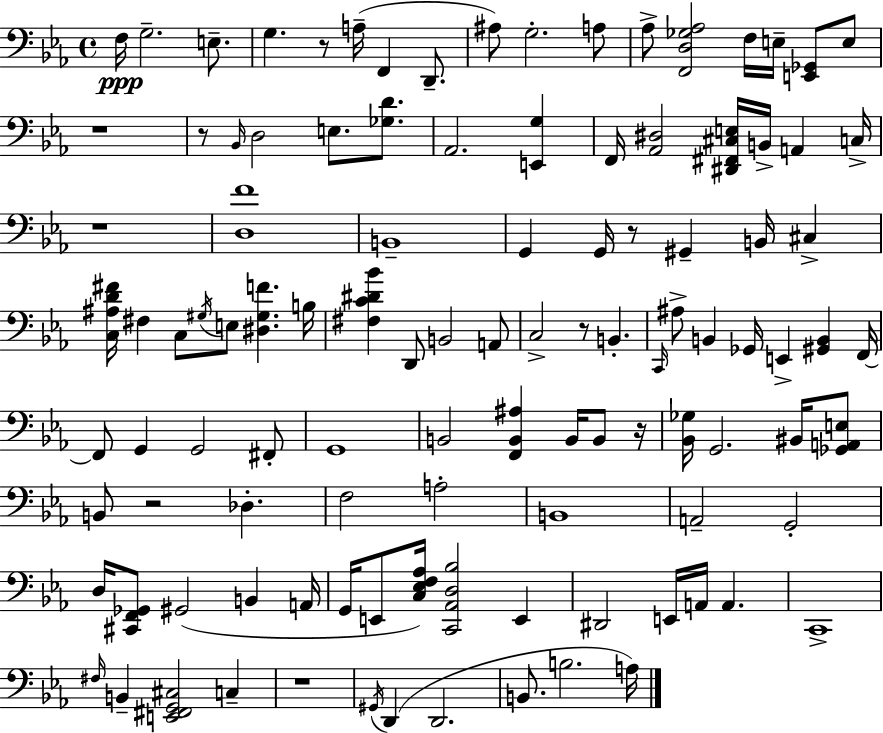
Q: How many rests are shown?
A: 9